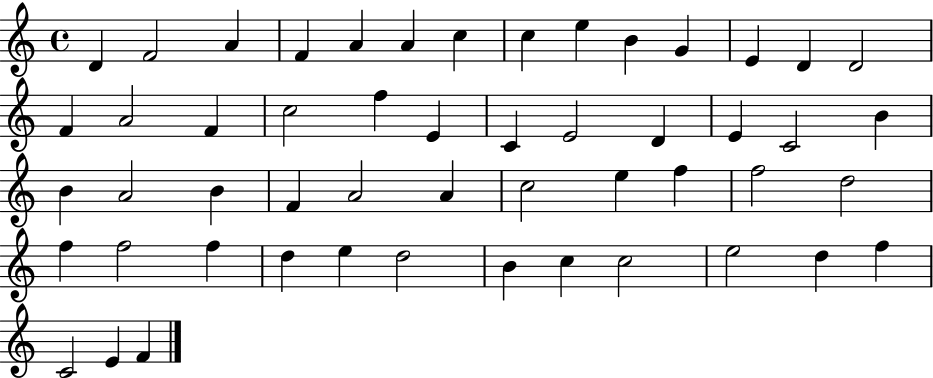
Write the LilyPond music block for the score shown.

{
  \clef treble
  \time 4/4
  \defaultTimeSignature
  \key c \major
  d'4 f'2 a'4 | f'4 a'4 a'4 c''4 | c''4 e''4 b'4 g'4 | e'4 d'4 d'2 | \break f'4 a'2 f'4 | c''2 f''4 e'4 | c'4 e'2 d'4 | e'4 c'2 b'4 | \break b'4 a'2 b'4 | f'4 a'2 a'4 | c''2 e''4 f''4 | f''2 d''2 | \break f''4 f''2 f''4 | d''4 e''4 d''2 | b'4 c''4 c''2 | e''2 d''4 f''4 | \break c'2 e'4 f'4 | \bar "|."
}